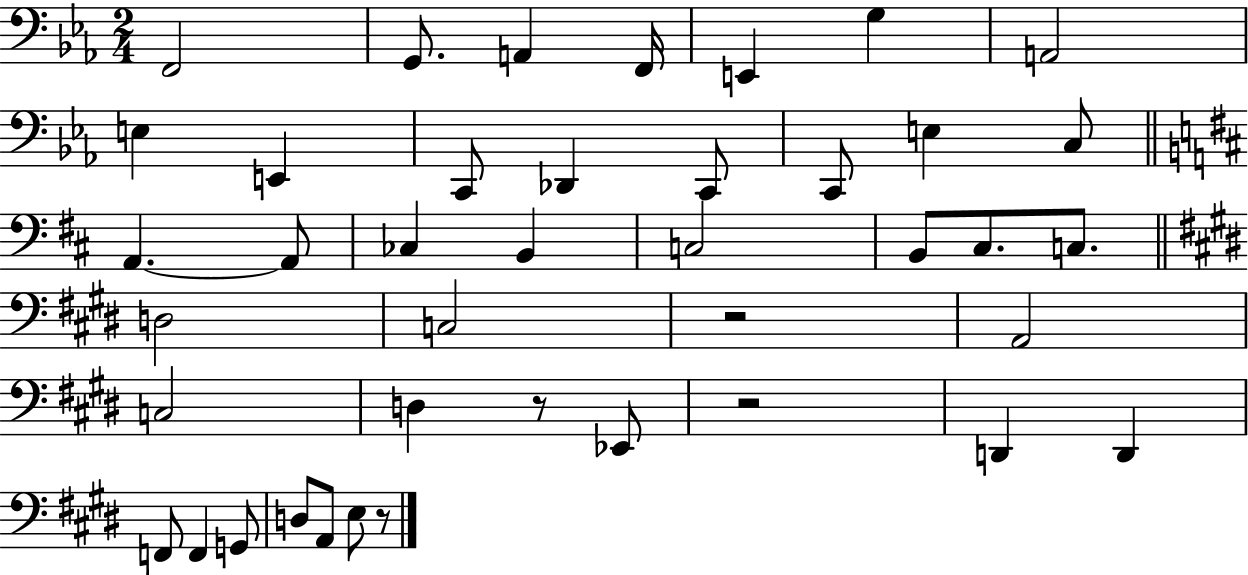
X:1
T:
M:2/4
L:1/8
K:Eb clef=bass
F,,4 | G,,3/2 =A,,2 F,,/2 | =E,,2 G,2 | =A,,4 |
=E,2 =E,,2 | C,, _D,,2 C,, | C,, =E,2 C, ||
K:D clef=bass
A,,3- A,, | _C,2 B,,2 | =C,4 | B,, C,3/2 =C,3/2 ||
K:E clef=bass
=D,4 | =C,4 | z4 | A,,4 |
=C,4 | =D,2 z _E,, | z4 | =D,,2 =D,,2 |
=F,, =F,,2 =G,, | =D, A,, E, z |]